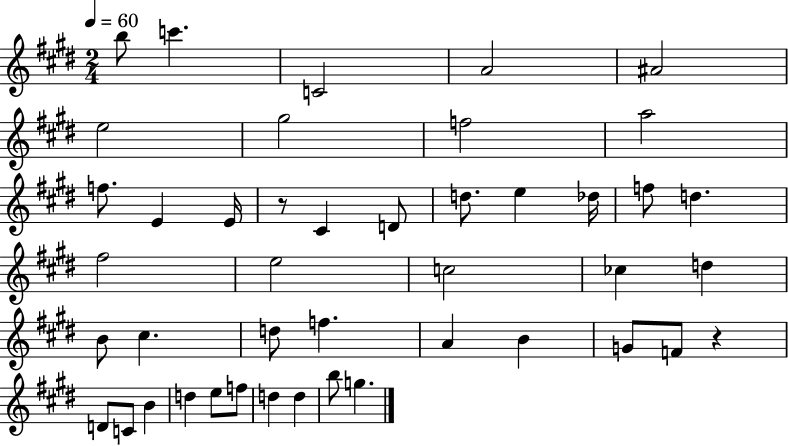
{
  \clef treble
  \numericTimeSignature
  \time 2/4
  \key e \major
  \tempo 4 = 60
  b''8 c'''4. | c'2 | a'2 | ais'2 | \break e''2 | gis''2 | f''2 | a''2 | \break f''8. e'4 e'16 | r8 cis'4 d'8 | d''8. e''4 des''16 | f''8 d''4. | \break fis''2 | e''2 | c''2 | ces''4 d''4 | \break b'8 cis''4. | d''8 f''4. | a'4 b'4 | g'8 f'8 r4 | \break d'8 c'8 b'4 | d''4 e''8 f''8 | d''4 d''4 | b''8 g''4. | \break \bar "|."
}